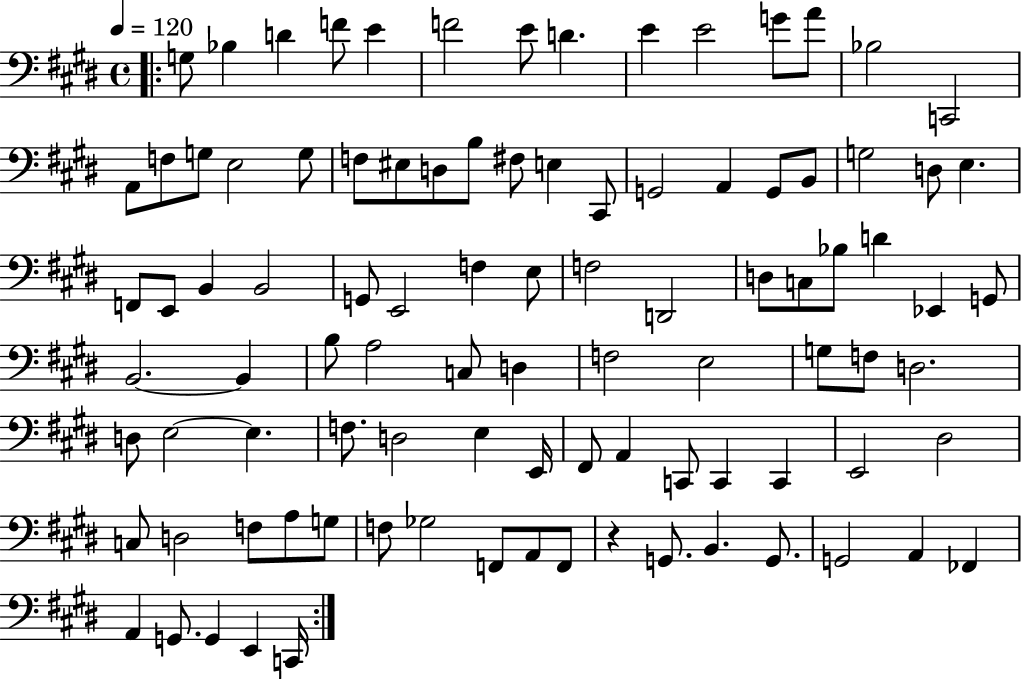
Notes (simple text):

G3/e Bb3/q D4/q F4/e E4/q F4/h E4/e D4/q. E4/q E4/h G4/e A4/e Bb3/h C2/h A2/e F3/e G3/e E3/h G3/e F3/e E#3/e D3/e B3/e F#3/e E3/q C#2/e G2/h A2/q G2/e B2/e G3/h D3/e E3/q. F2/e E2/e B2/q B2/h G2/e E2/h F3/q E3/e F3/h D2/h D3/e C3/e Bb3/e D4/q Eb2/q G2/e B2/h. B2/q B3/e A3/h C3/e D3/q F3/h E3/h G3/e F3/e D3/h. D3/e E3/h E3/q. F3/e. D3/h E3/q E2/s F#2/e A2/q C2/e C2/q C2/q E2/h D#3/h C3/e D3/h F3/e A3/e G3/e F3/e Gb3/h F2/e A2/e F2/e R/q G2/e. B2/q. G2/e. G2/h A2/q Fb2/q A2/q G2/e. G2/q E2/q C2/s